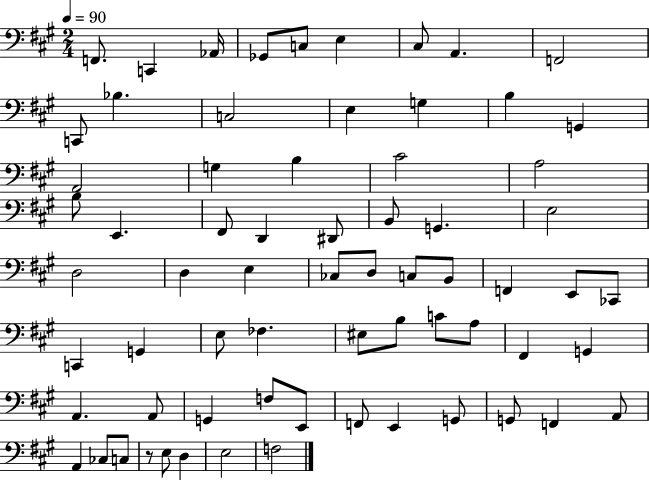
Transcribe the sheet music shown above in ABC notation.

X:1
T:
M:2/4
L:1/8
Q:1/4=90
K:A clef=bass
=F,,3/2 =C,,2 _A,,/2 | _G,, =C, E,2 | C, A,,3 | =F,,4 |
=C,, _B,3 | =C,4 | E,2 =G,2 | B,2 =G,,2 |
A,,4 | =G,2 B,2 | C4 | A,4 |
B, E,,3 | F,, D,,2 ^D,, | B,, =G,,3 | E,4 |
D,4 | D,2 E,2 | _C, D, =C, B,, | =F,,2 E,, _C,, |
=C,,2 =G,,2 | E, _F,3 | ^E, B, =C A, | F,,2 =G,,2 |
A,,3 A,, | =G,,2 =F, E,, | =F,, E,,2 =G,, | =G,, =F,,2 A,, |
A,,2 _C, =C, | z E, D,2 | E,4 | =F,4 |]